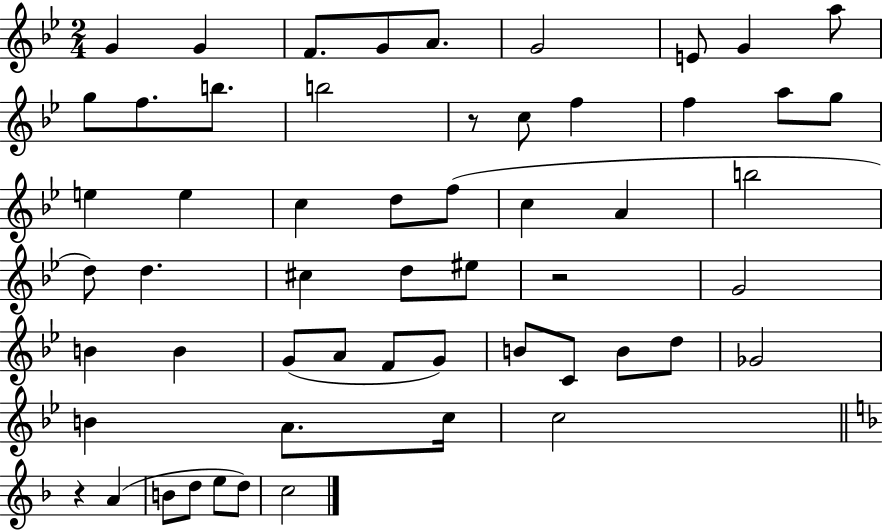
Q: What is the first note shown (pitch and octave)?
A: G4